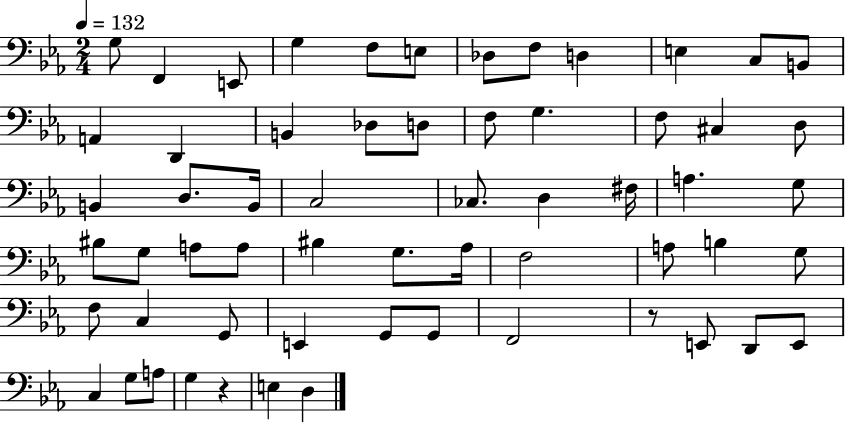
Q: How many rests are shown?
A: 2